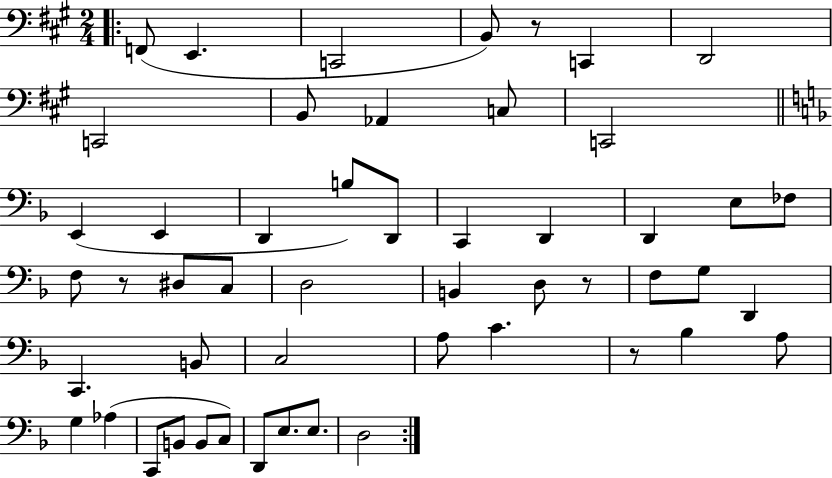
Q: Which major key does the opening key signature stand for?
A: A major